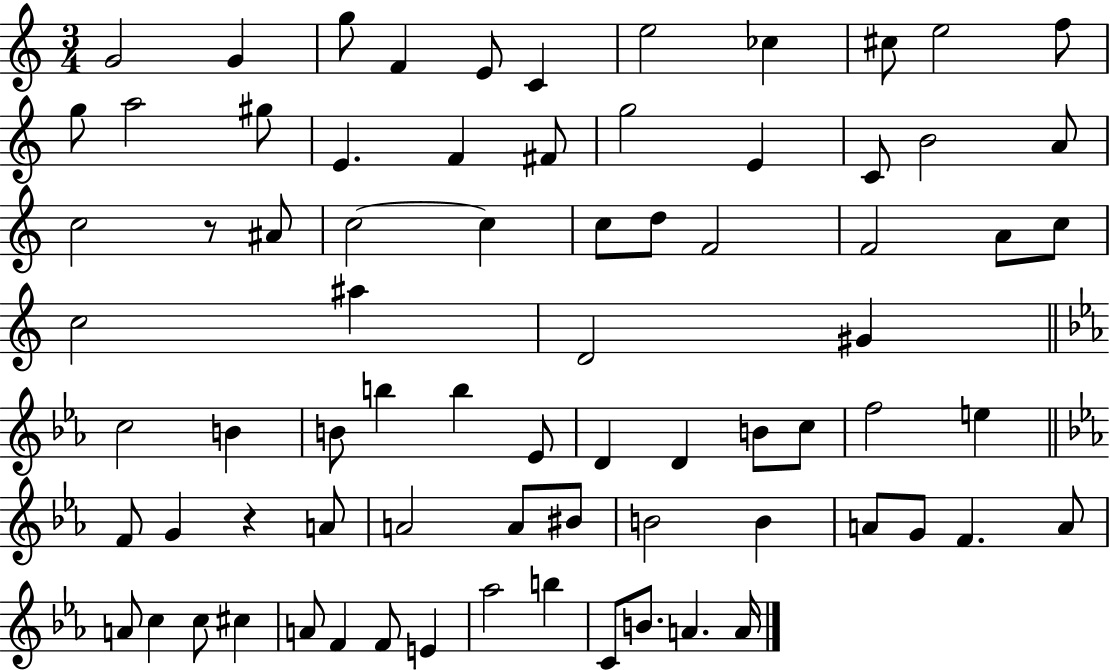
G4/h G4/q G5/e F4/q E4/e C4/q E5/h Cb5/q C#5/e E5/h F5/e G5/e A5/h G#5/e E4/q. F4/q F#4/e G5/h E4/q C4/e B4/h A4/e C5/h R/e A#4/e C5/h C5/q C5/e D5/e F4/h F4/h A4/e C5/e C5/h A#5/q D4/h G#4/q C5/h B4/q B4/e B5/q B5/q Eb4/e D4/q D4/q B4/e C5/e F5/h E5/q F4/e G4/q R/q A4/e A4/h A4/e B#4/e B4/h B4/q A4/e G4/e F4/q. A4/e A4/e C5/q C5/e C#5/q A4/e F4/q F4/e E4/q Ab5/h B5/q C4/e B4/e. A4/q. A4/s